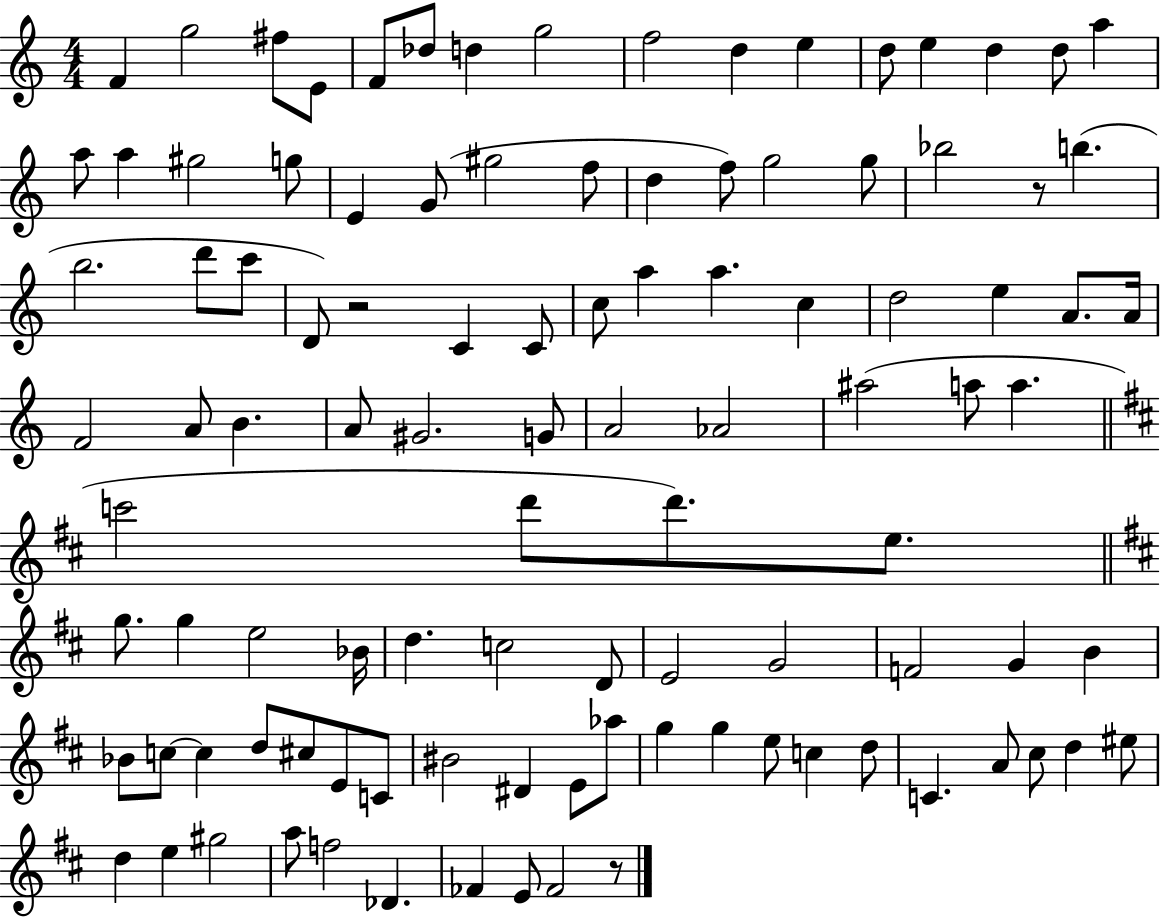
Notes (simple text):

F4/q G5/h F#5/e E4/e F4/e Db5/e D5/q G5/h F5/h D5/q E5/q D5/e E5/q D5/q D5/e A5/q A5/e A5/q G#5/h G5/e E4/q G4/e G#5/h F5/e D5/q F5/e G5/h G5/e Bb5/h R/e B5/q. B5/h. D6/e C6/e D4/e R/h C4/q C4/e C5/e A5/q A5/q. C5/q D5/h E5/q A4/e. A4/s F4/h A4/e B4/q. A4/e G#4/h. G4/e A4/h Ab4/h A#5/h A5/e A5/q. C6/h D6/e D6/e. E5/e. G5/e. G5/q E5/h Bb4/s D5/q. C5/h D4/e E4/h G4/h F4/h G4/q B4/q Bb4/e C5/e C5/q D5/e C#5/e E4/e C4/e B#4/h D#4/q E4/e Ab5/e G5/q G5/q E5/e C5/q D5/e C4/q. A4/e C#5/e D5/q E#5/e D5/q E5/q G#5/h A5/e F5/h Db4/q. Fb4/q E4/e Fb4/h R/e